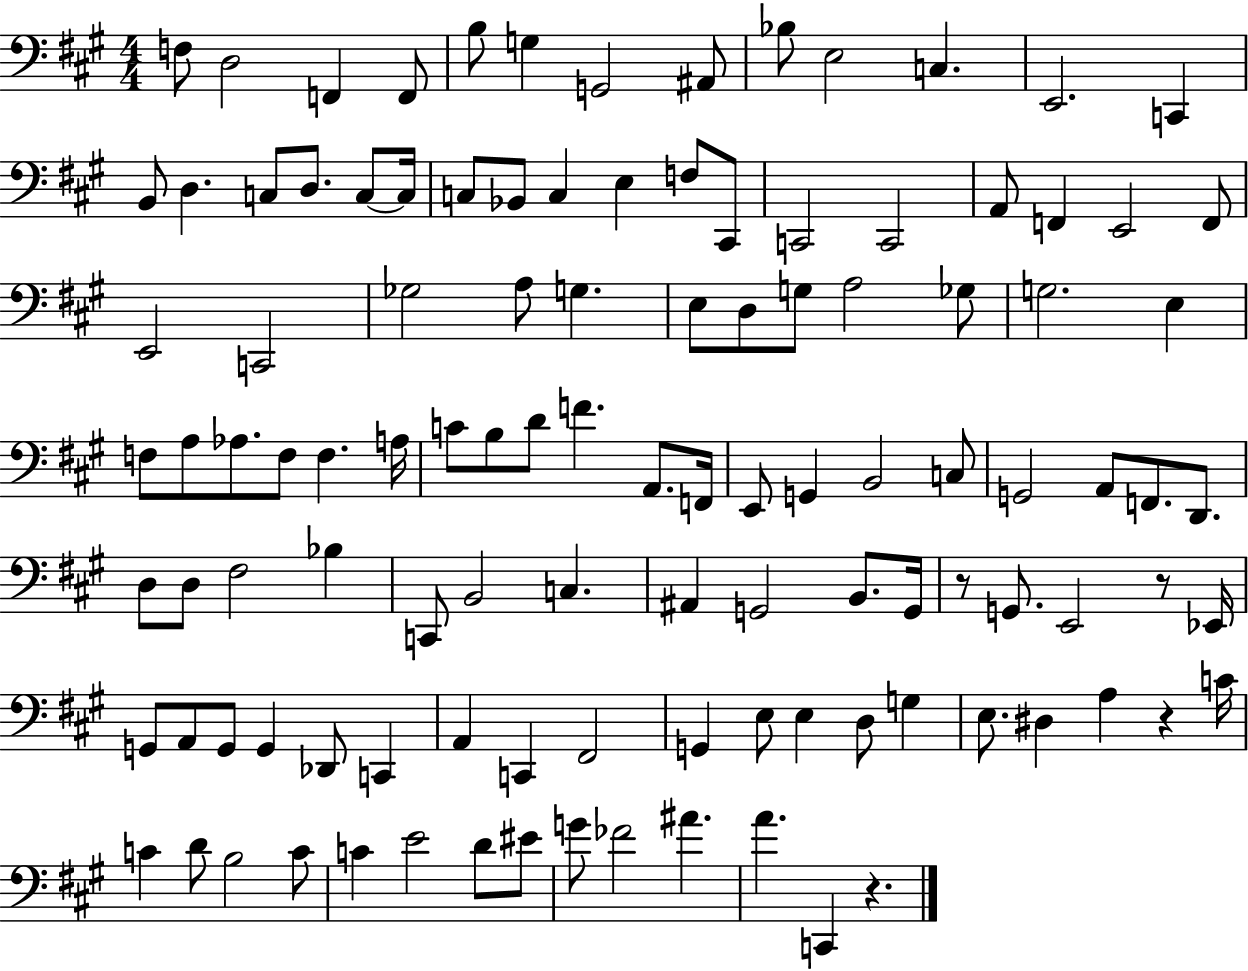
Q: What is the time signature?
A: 4/4